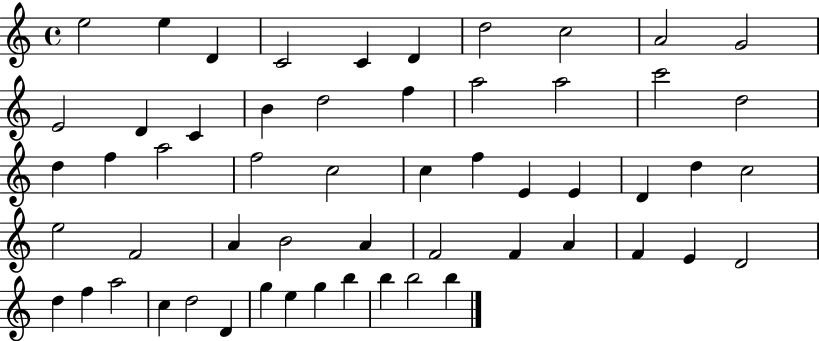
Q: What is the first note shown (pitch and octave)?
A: E5